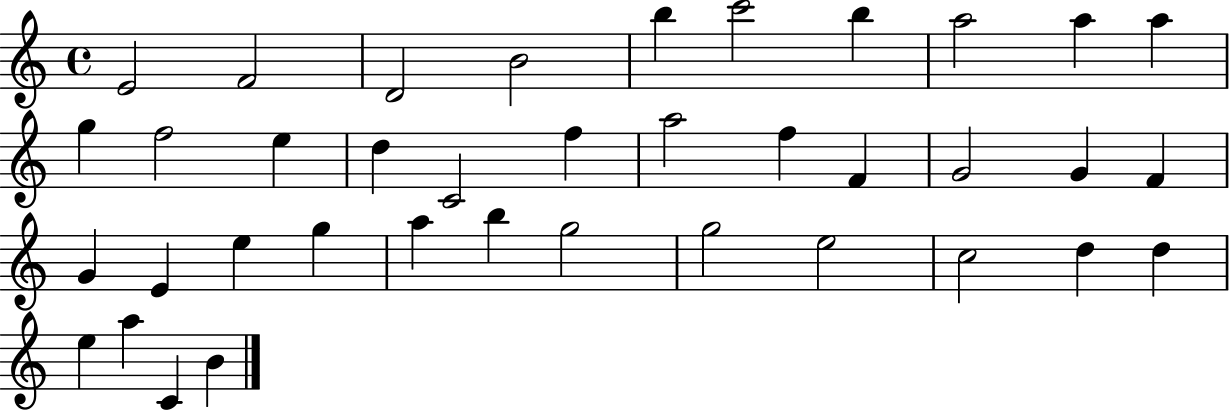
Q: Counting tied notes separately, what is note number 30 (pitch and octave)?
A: G5